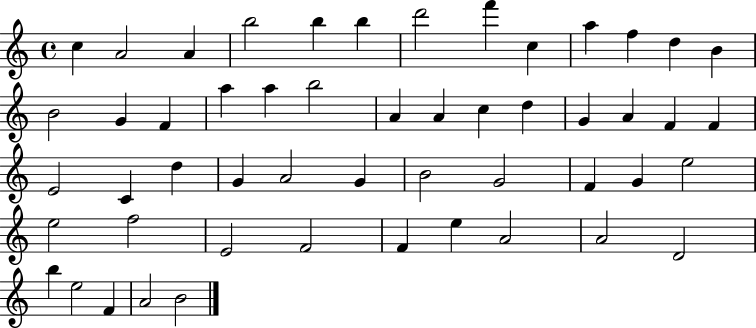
C5/q A4/h A4/q B5/h B5/q B5/q D6/h F6/q C5/q A5/q F5/q D5/q B4/q B4/h G4/q F4/q A5/q A5/q B5/h A4/q A4/q C5/q D5/q G4/q A4/q F4/q F4/q E4/h C4/q D5/q G4/q A4/h G4/q B4/h G4/h F4/q G4/q E5/h E5/h F5/h E4/h F4/h F4/q E5/q A4/h A4/h D4/h B5/q E5/h F4/q A4/h B4/h